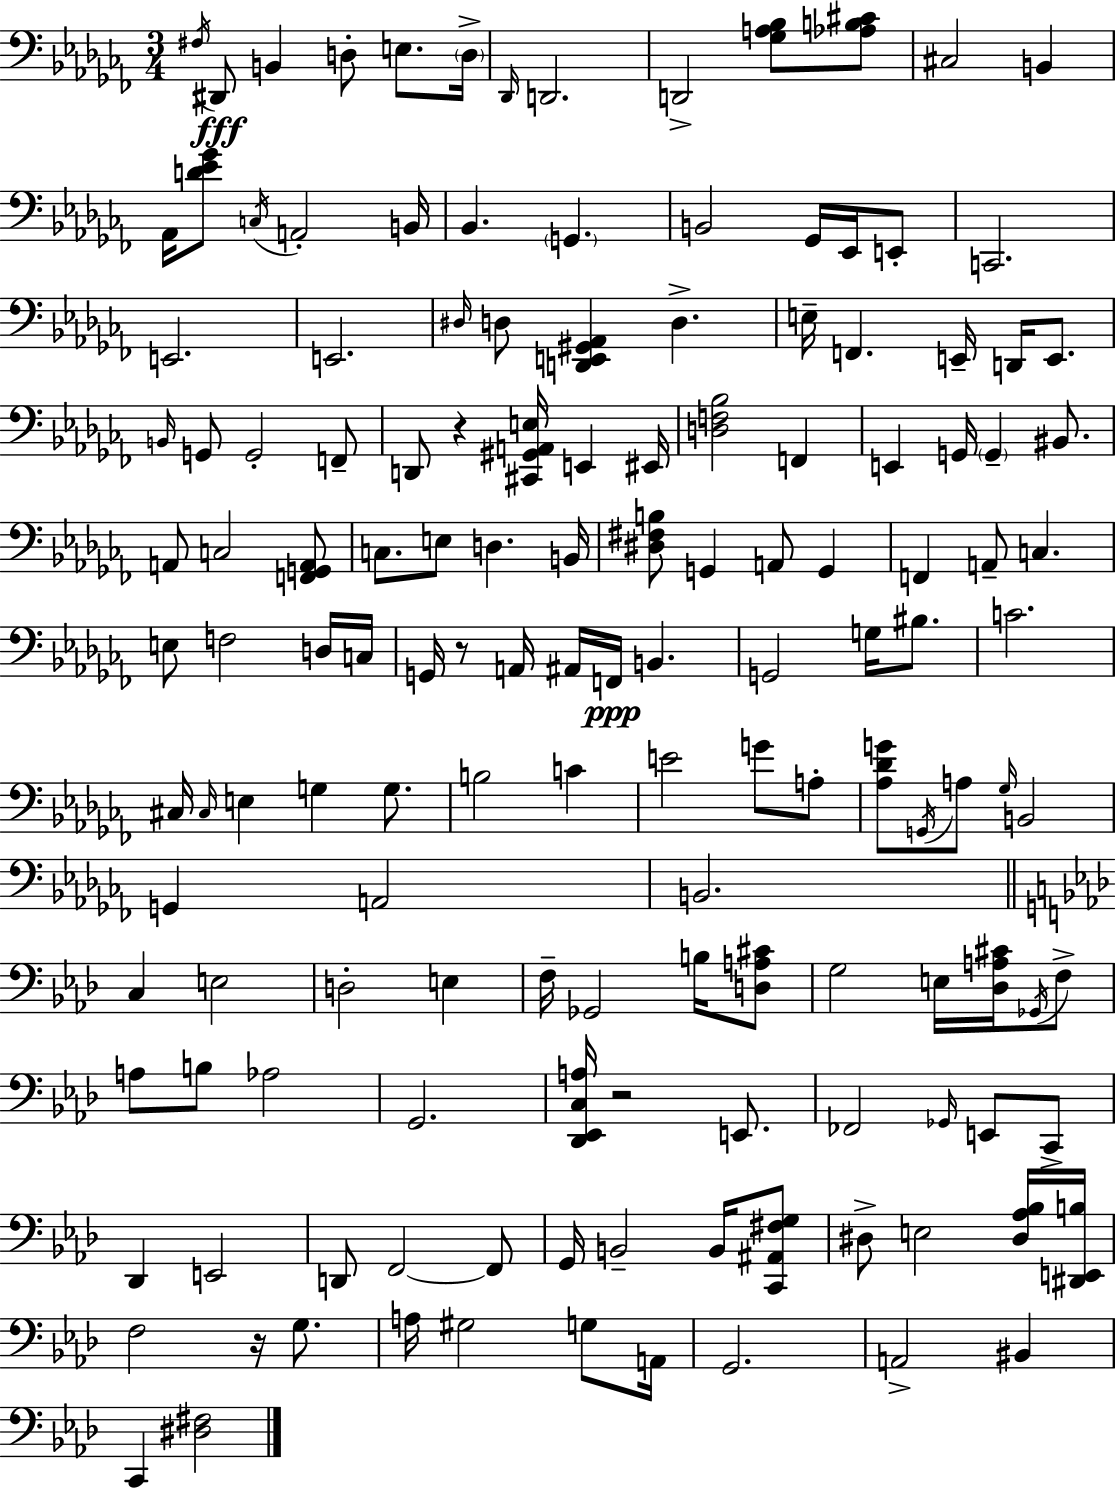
{F#3/s} D#2/e B2/q D3/e E3/e. D3/s {Db2/s} D2/h. D2/h [Gb3,A3,Bb3]/e [Ab3,B3,C#4]/e C#3/h B2/q Ab2/s [D4,Eb4,Gb4]/e {C3/s} A2/h B2/s Bb2/q. G2/q. B2/h Gb2/s Eb2/s E2/e C2/h. E2/h. E2/h. {D#3/s} D3/e [D2,E2,G#2,Ab2]/q D3/q. E3/s F2/q. E2/s D2/s E2/e. {B2/s} G2/e G2/h F2/e D2/e R/q [C#2,G#2,A2,E3]/s E2/q E#2/s [D3,F3,Bb3]/h F2/q E2/q G2/s G2/q B#2/e. A2/e C3/h [F2,G2,A2]/e C3/e. E3/e D3/q. B2/s [D#3,F#3,B3]/e G2/q A2/e G2/q F2/q A2/e C3/q. E3/e F3/h D3/s C3/s G2/s R/e A2/s A#2/s F2/s B2/q. G2/h G3/s B#3/e. C4/h. C#3/s {C#3/s} E3/q G3/q G3/e. B3/h C4/q E4/h G4/e A3/e [Ab3,Db4,G4]/e {G2/s} A3/e {Gb3/s} B2/h G2/q A2/h B2/h. C3/q E3/h D3/h E3/q F3/s Gb2/h B3/s [D3,A3,C#4]/e G3/h E3/s [Db3,A3,C#4]/s {Gb2/s} F3/e A3/e B3/e Ab3/h G2/h. [Db2,Eb2,C3,A3]/s R/h E2/e. Fb2/h {Gb2/s} E2/e C2/e Db2/q E2/h D2/e F2/h F2/e G2/s B2/h B2/s [C2,A#2,F#3,G3]/e D#3/e E3/h [D#3,Ab3,Bb3]/s [D#2,E2,B3]/s F3/h R/s G3/e. A3/s G#3/h G3/e A2/s G2/h. A2/h B#2/q C2/q [D#3,F#3]/h